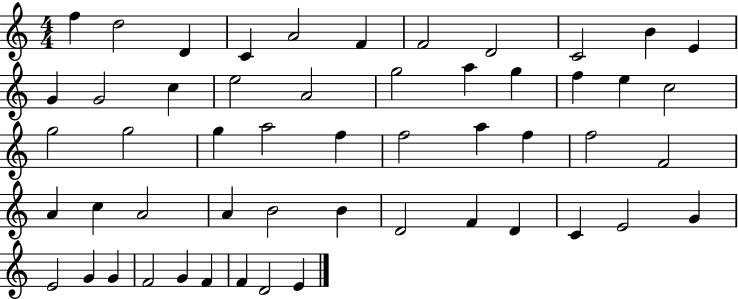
X:1
T:
M:4/4
L:1/8
K:C
f2 d4 D2 | C2 A4 F2 | F4 D4 | C4 B2 E2 |
G2 G4 c2 | e4 A4 | g4 a2 g2 | f2 e2 c4 |
g4 g4 | g2 a4 f2 | f4 a2 f2 | f4 F4 |
A2 c2 A4 | A2 B4 B2 | D4 F2 D2 | C2 E4 G2 |
E4 G2 G2 | F4 G2 F2 | F2 D4 E2 |]